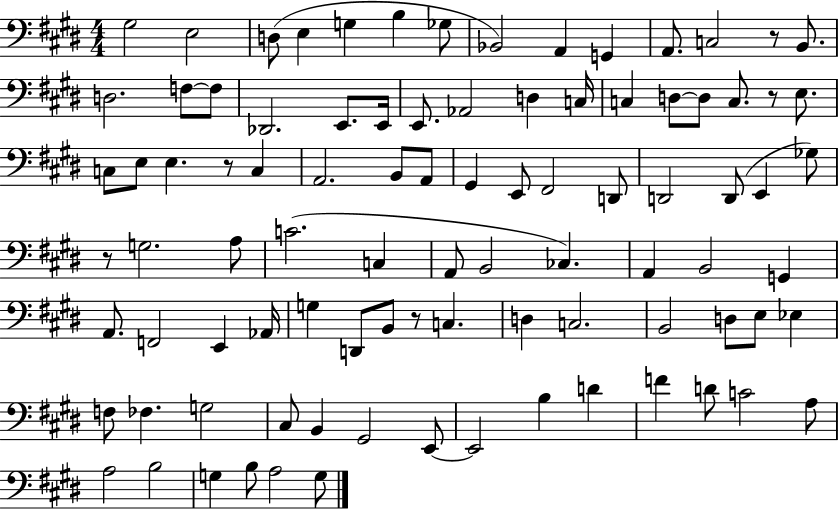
G#3/h E3/h D3/e E3/q G3/q B3/q Gb3/e Bb2/h A2/q G2/q A2/e. C3/h R/e B2/e. D3/h. F3/e F3/e Db2/h. E2/e. E2/s E2/e. Ab2/h D3/q C3/s C3/q D3/e D3/e C3/e. R/e E3/e. C3/e E3/e E3/q. R/e C3/q A2/h. B2/e A2/e G#2/q E2/e F#2/h D2/e D2/h D2/e E2/q Gb3/e R/e G3/h. A3/e C4/h. C3/q A2/e B2/h Cb3/q. A2/q B2/h G2/q A2/e. F2/h E2/q Ab2/s G3/q D2/e B2/e R/e C3/q. D3/q C3/h. B2/h D3/e E3/e Eb3/q F3/e Fb3/q. G3/h C#3/e B2/q G#2/h E2/e E2/h B3/q D4/q F4/q D4/e C4/h A3/e A3/h B3/h G3/q B3/e A3/h G3/e